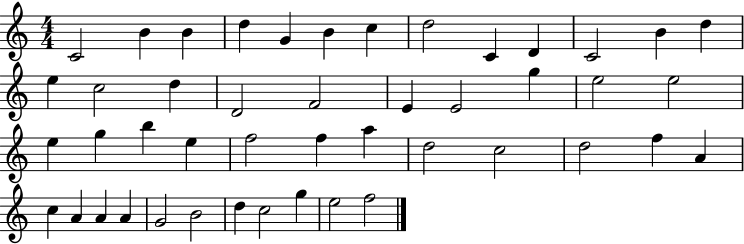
X:1
T:
M:4/4
L:1/8
K:C
C4 B2 B2 | d2 G2 B2 c2 | d4 C2 D2 | C4 B2 d2 |
e2 c4 d2 | D4 F4 | E2 E4 g2 | e4 e4 |
e2 g2 b2 e2 | f4 f2 a2 | d4 c4 | d4 f2 A2 |
c2 A2 A2 A2 | G4 B4 | d2 c4 g2 | e4 f4 |]